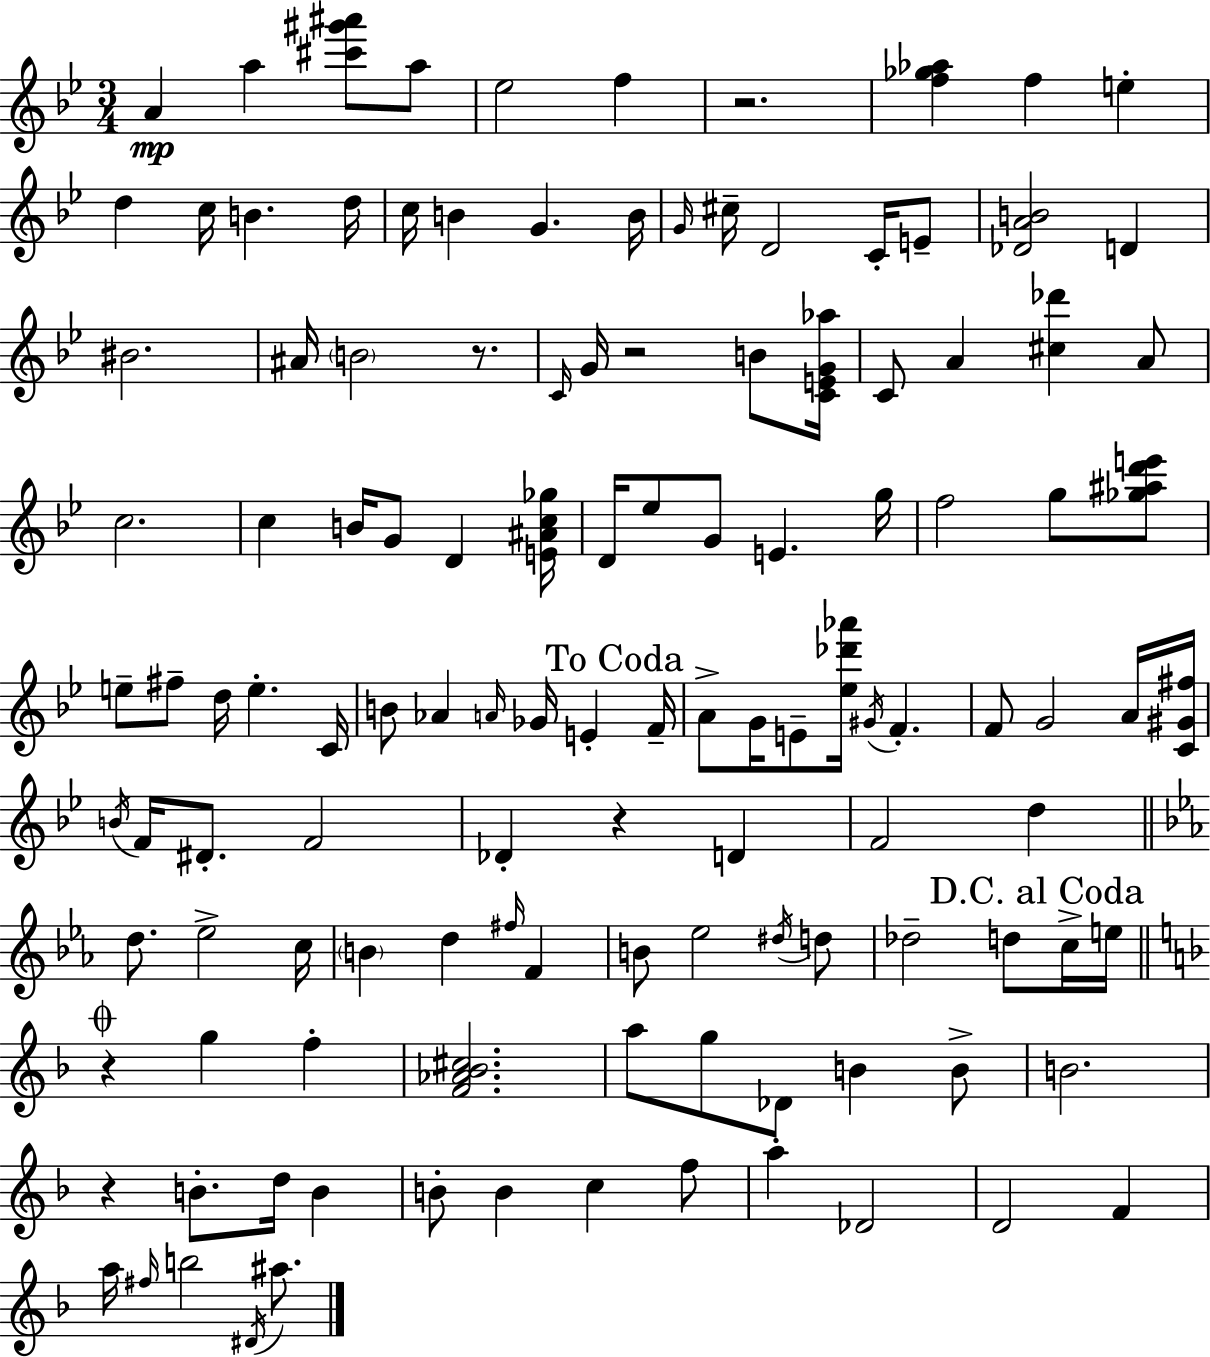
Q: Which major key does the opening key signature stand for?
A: Bb major